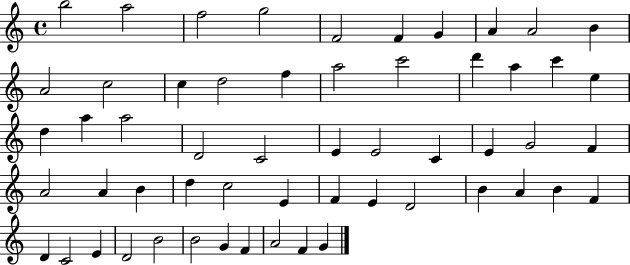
B5/h A5/h F5/h G5/h F4/h F4/q G4/q A4/q A4/h B4/q A4/h C5/h C5/q D5/h F5/q A5/h C6/h D6/q A5/q C6/q E5/q D5/q A5/q A5/h D4/h C4/h E4/q E4/h C4/q E4/q G4/h F4/q A4/h A4/q B4/q D5/q C5/h E4/q F4/q E4/q D4/h B4/q A4/q B4/q F4/q D4/q C4/h E4/q D4/h B4/h B4/h G4/q F4/q A4/h F4/q G4/q